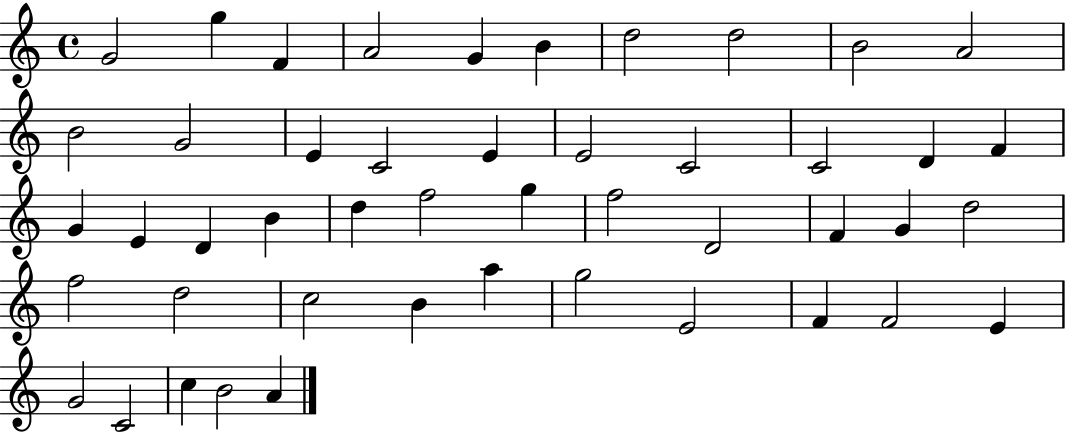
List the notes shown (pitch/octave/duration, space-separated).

G4/h G5/q F4/q A4/h G4/q B4/q D5/h D5/h B4/h A4/h B4/h G4/h E4/q C4/h E4/q E4/h C4/h C4/h D4/q F4/q G4/q E4/q D4/q B4/q D5/q F5/h G5/q F5/h D4/h F4/q G4/q D5/h F5/h D5/h C5/h B4/q A5/q G5/h E4/h F4/q F4/h E4/q G4/h C4/h C5/q B4/h A4/q